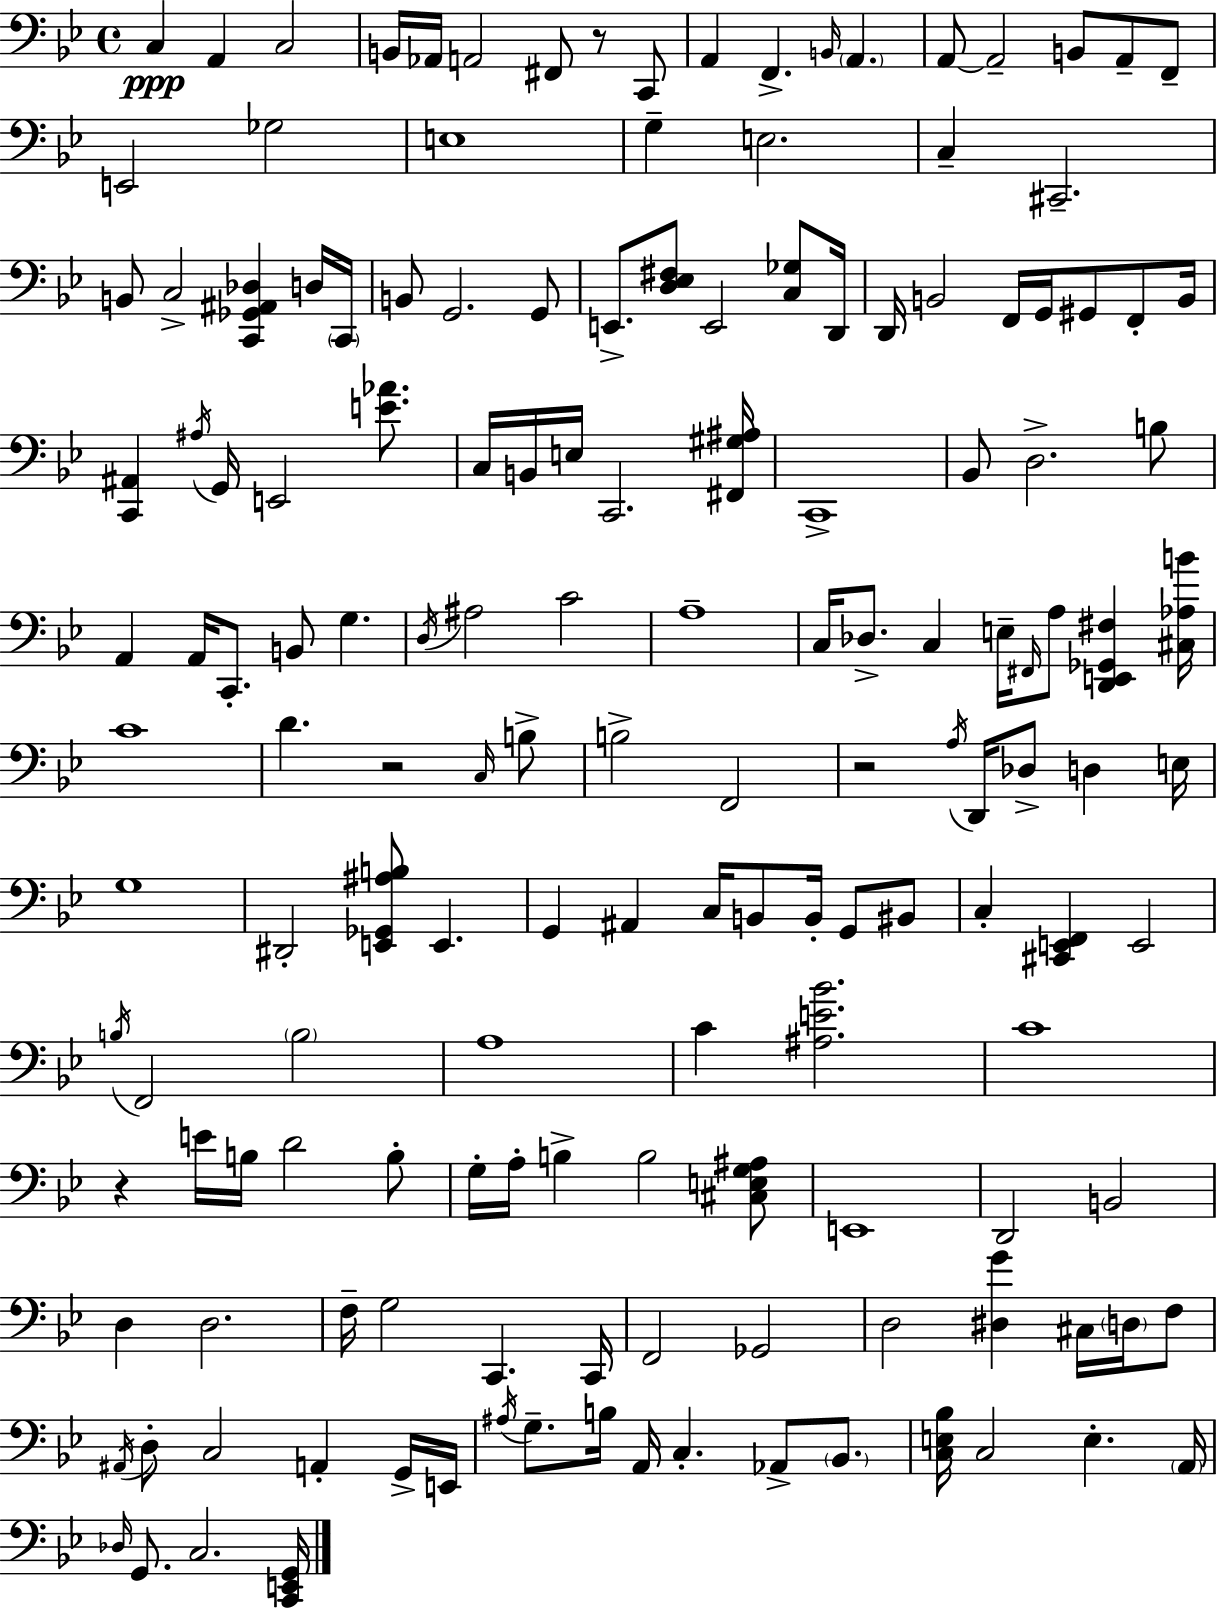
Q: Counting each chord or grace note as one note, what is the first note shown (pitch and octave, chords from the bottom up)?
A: C3